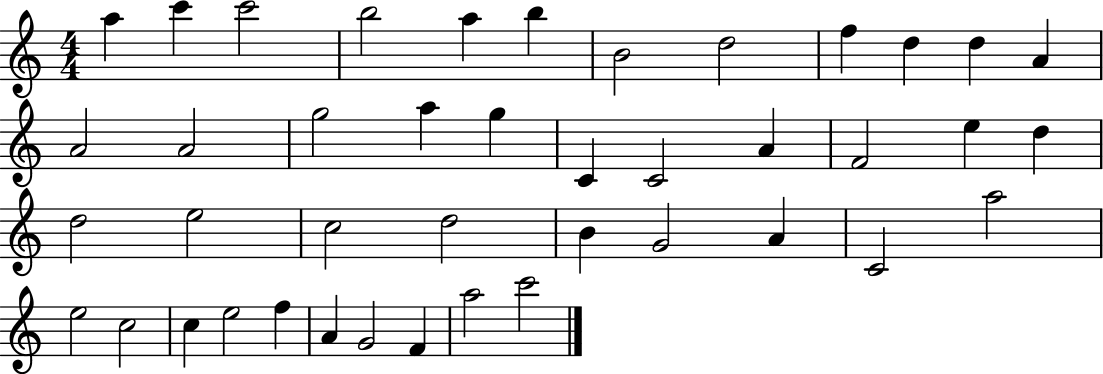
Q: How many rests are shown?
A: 0